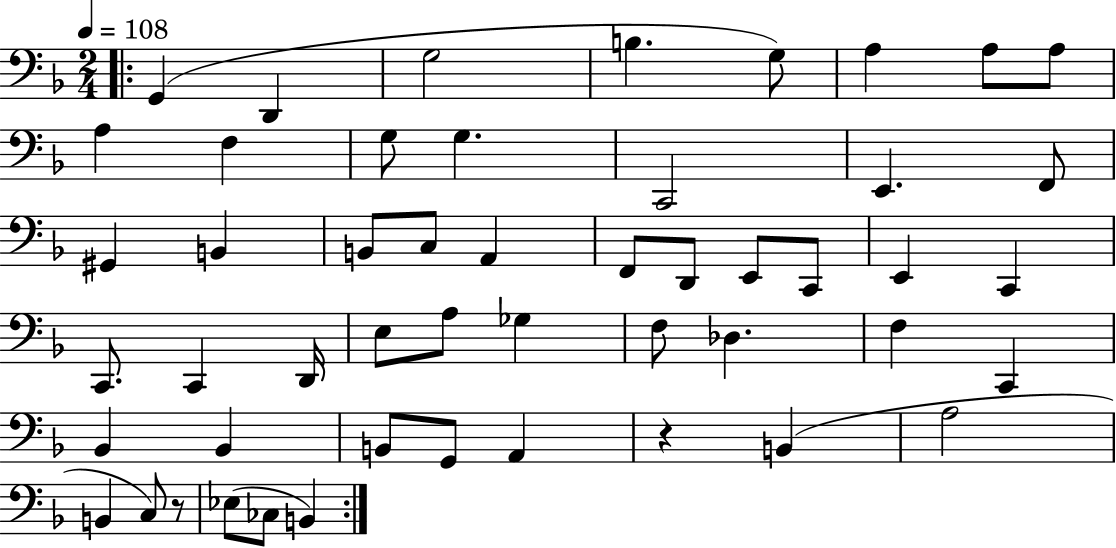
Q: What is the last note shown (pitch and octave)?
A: B2